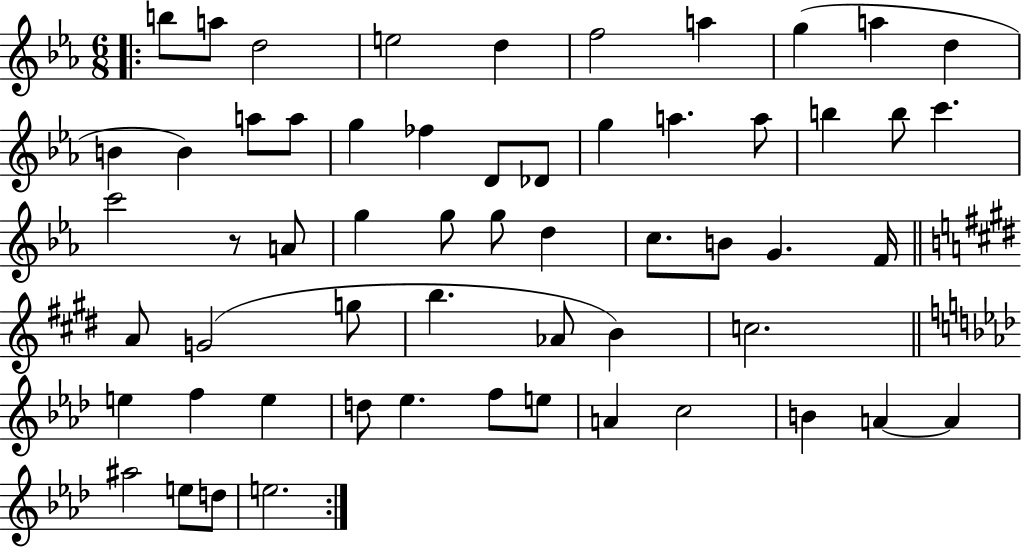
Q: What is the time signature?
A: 6/8